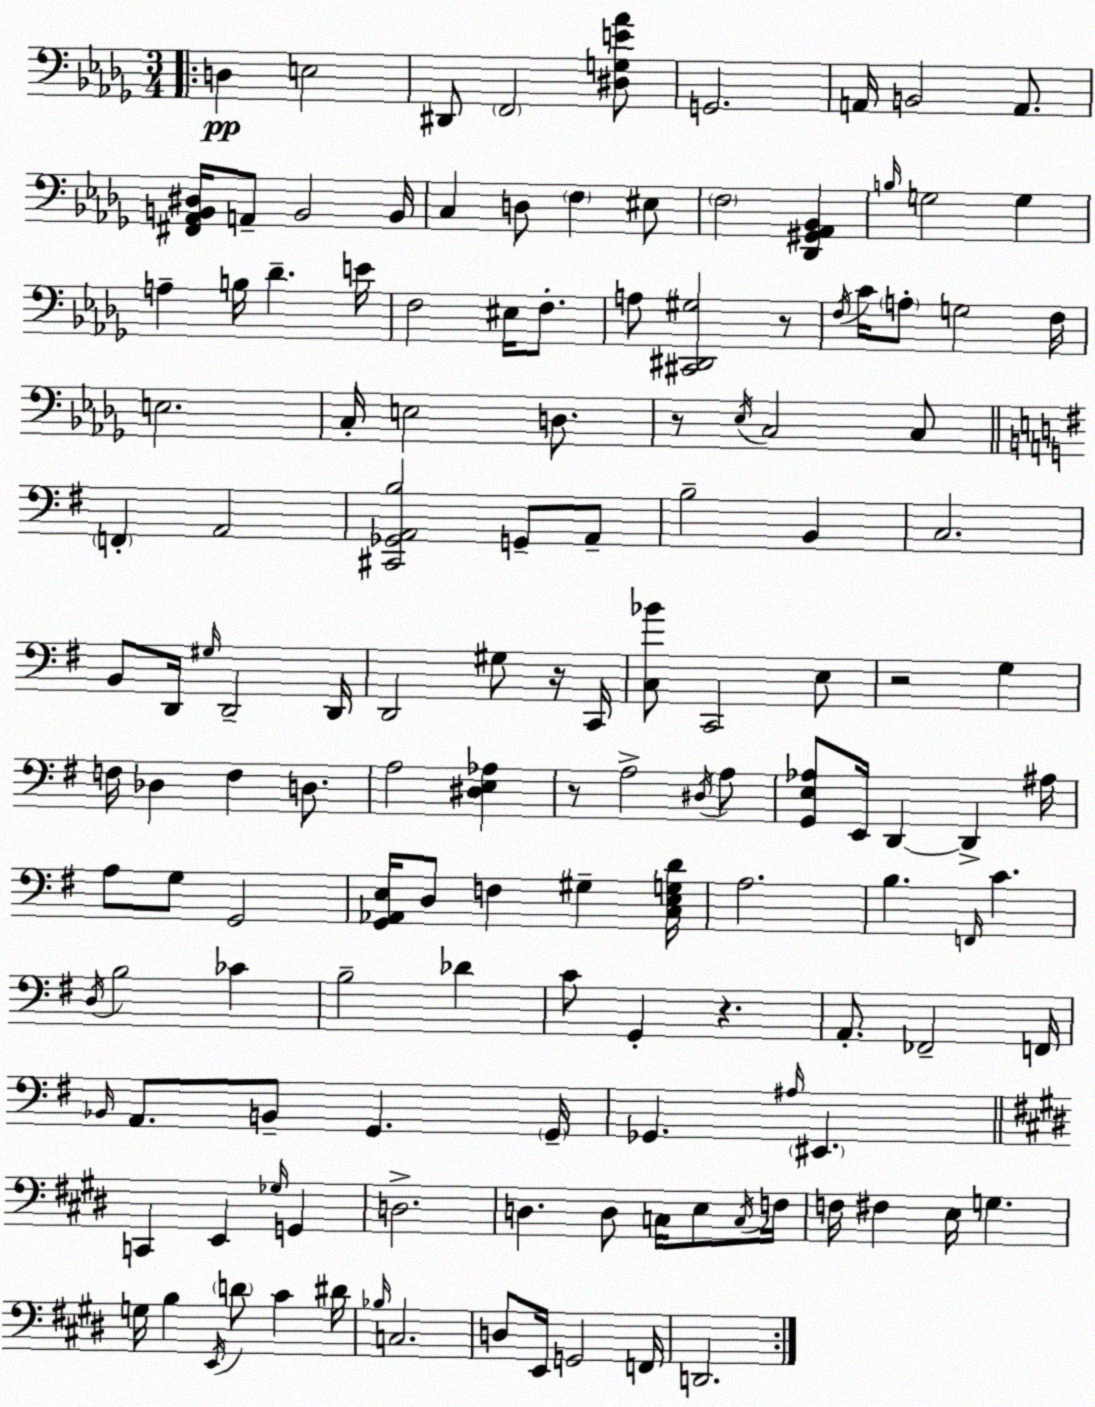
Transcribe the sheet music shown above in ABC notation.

X:1
T:
M:3/4
L:1/8
K:Bbm clef=bass
|: !pp!=D,2 =E,4 | ^D,, F,,4 [^D,=G,=EA] | =G,,6 | =A,,/2 =B,,4 =A,,3/2 |
[^F,,A,,=B,,^D,]/2 !tenuto!=A,, =B,,4 =B,,/2 | C,2 =D, F,2 ^E, | F,4 [D,,^G,,A,,B,,]2 | {=B,/2} =G,4 =G,2 |
!tenuto!=A,2 =B,/2 !tenuto!D3 =E/2 | F,4 ^E,/2 .F,3/2 | =A, [^C,,^D,,^G,]4 z | {/F,/2} C/2 .=A, =G,4 F,/2 |
=E,6 | .C,/2 =E,4 =D,3/2 | z {/E,/2} C,4 C, ||
K:G clef=bass
.=F,,2 A,,4 | [^C,,_G,,A,,B,]4 !tenuto!=G,, !tenuto!A,, | !tenuto!B,4 B,,2 | C,6 |
B,, D,,/2 {^G,/2} !tenuto!D,,4 D,,/2 | D,,4 ^G, z/2 C,,/2 | [C,_B] C,,4 E, | z4 G,2 |
=F,/2 _D,2 =F,2 =D,3/2 | A,4 [^D,E,_A,]2 | z !accent!A,4 {/^D,/2} A, | [G,,E,_A,] E,,/2 D,,2- !accent!D,,2 ^A,/2 |
A, G, G,,4 | [G,,_A,,E,]/2 D, =F,2 !tenuto!^G,2 [C,E,=G,D]/2 | A,6 | B,3 {=F,,/2} C3 |
{/D,/2} B,4 _C2 | !tenuto!B,4 _D2 | C .G,,2 z3 | .A,,3/2 !tenuto!_F,,4 =F,,/2 |
{_B,,/2} A,,3/2 !tenuto!=B,, G,,3 !tenuto!G,,/2 | _G,,3 {^A,/2} ^E,,3 ||
K:E clef=bass
=C,,2 E,,2 {_G,/2} =G,,2 | !accent!=D,6 | =D,3 =D, =C,/2 E, {/=C,/2} =F,/2 | =F,/2 ^F,2 E,/2 =G,3 |
=G,/2 B,2 {/E,,/2} =D C2 ^D/2 | {_B,/2} =C,6 | =D, E,,/2 =G,,4 =F,,/2 | =D,,6 :|